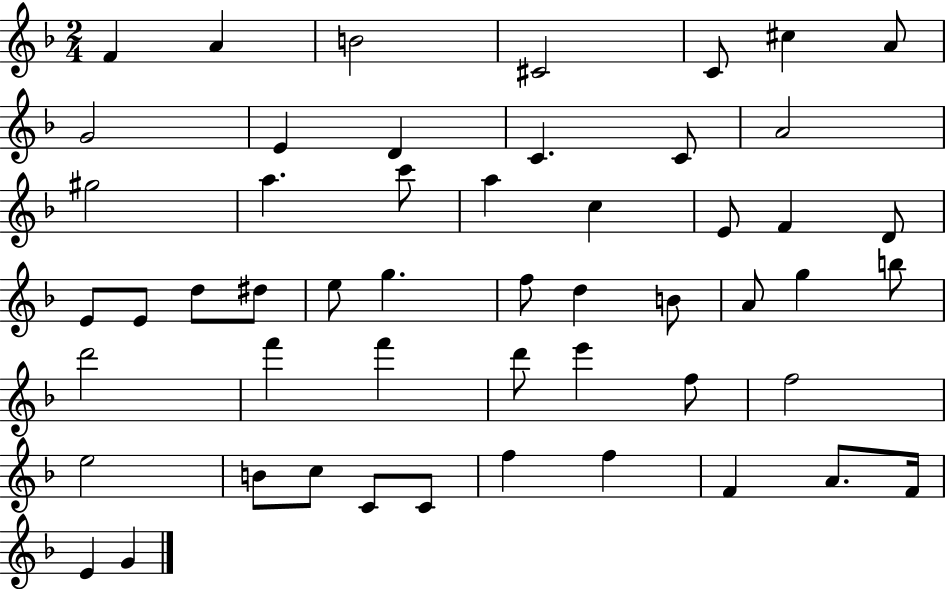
{
  \clef treble
  \numericTimeSignature
  \time 2/4
  \key f \major
  f'4 a'4 | b'2 | cis'2 | c'8 cis''4 a'8 | \break g'2 | e'4 d'4 | c'4. c'8 | a'2 | \break gis''2 | a''4. c'''8 | a''4 c''4 | e'8 f'4 d'8 | \break e'8 e'8 d''8 dis''8 | e''8 g''4. | f''8 d''4 b'8 | a'8 g''4 b''8 | \break d'''2 | f'''4 f'''4 | d'''8 e'''4 f''8 | f''2 | \break e''2 | b'8 c''8 c'8 c'8 | f''4 f''4 | f'4 a'8. f'16 | \break e'4 g'4 | \bar "|."
}